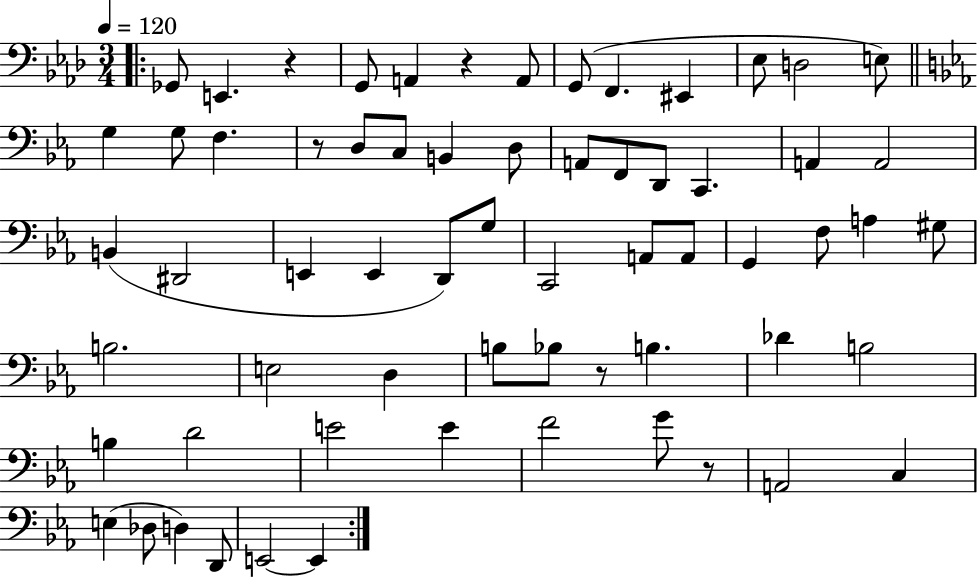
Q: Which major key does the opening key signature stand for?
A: Ab major